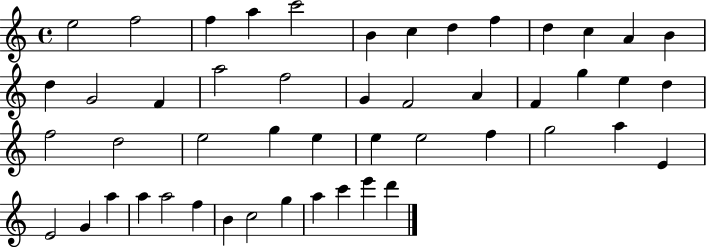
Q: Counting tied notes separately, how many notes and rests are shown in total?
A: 49